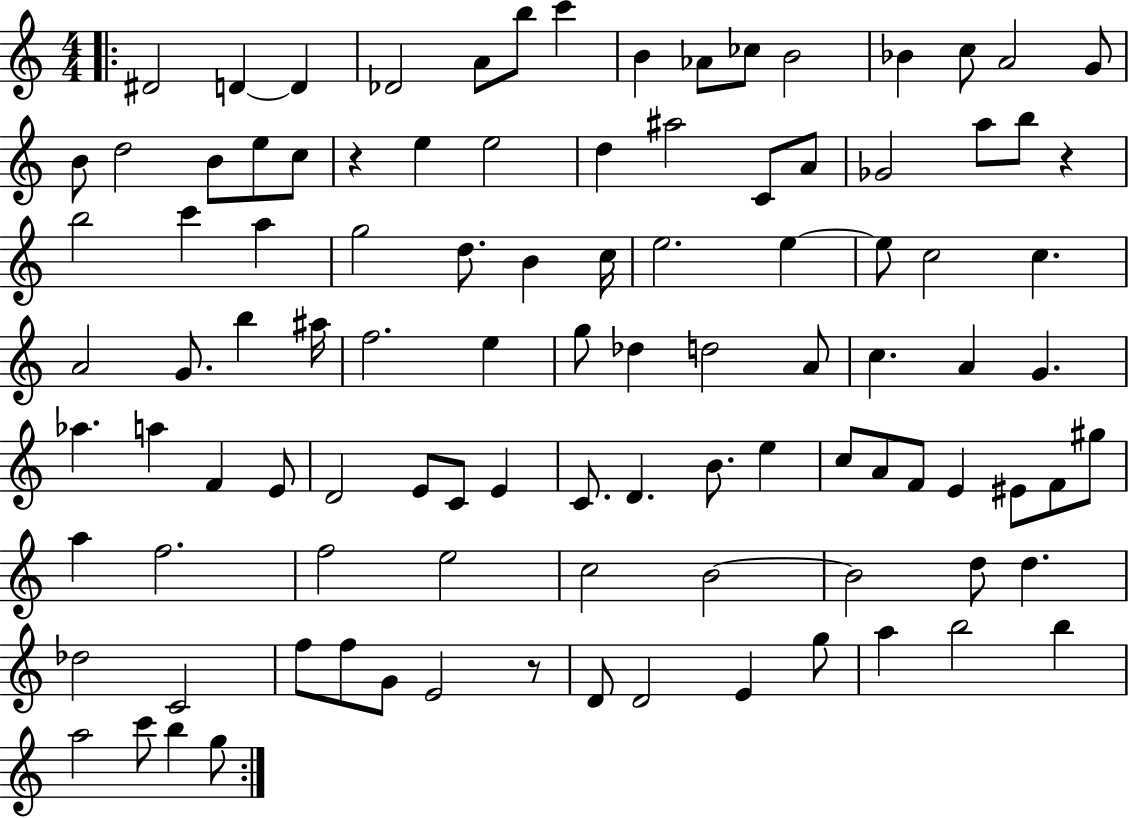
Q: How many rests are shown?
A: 3